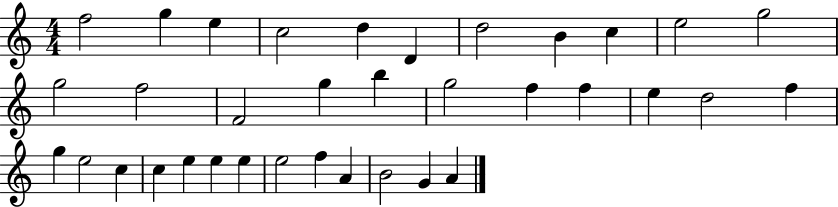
X:1
T:
M:4/4
L:1/8
K:C
f4 g2 e2 | c4 d2 D2 | d4 B2 c2 | e4 g4 |
g4 f4 | F4 g2 b2 | g4 f2 f2 | e2 d4 f2 |
g2 e4 c2 | c2 e2 e2 e2 | e4 f2 A2 | B4 G2 A2 |]